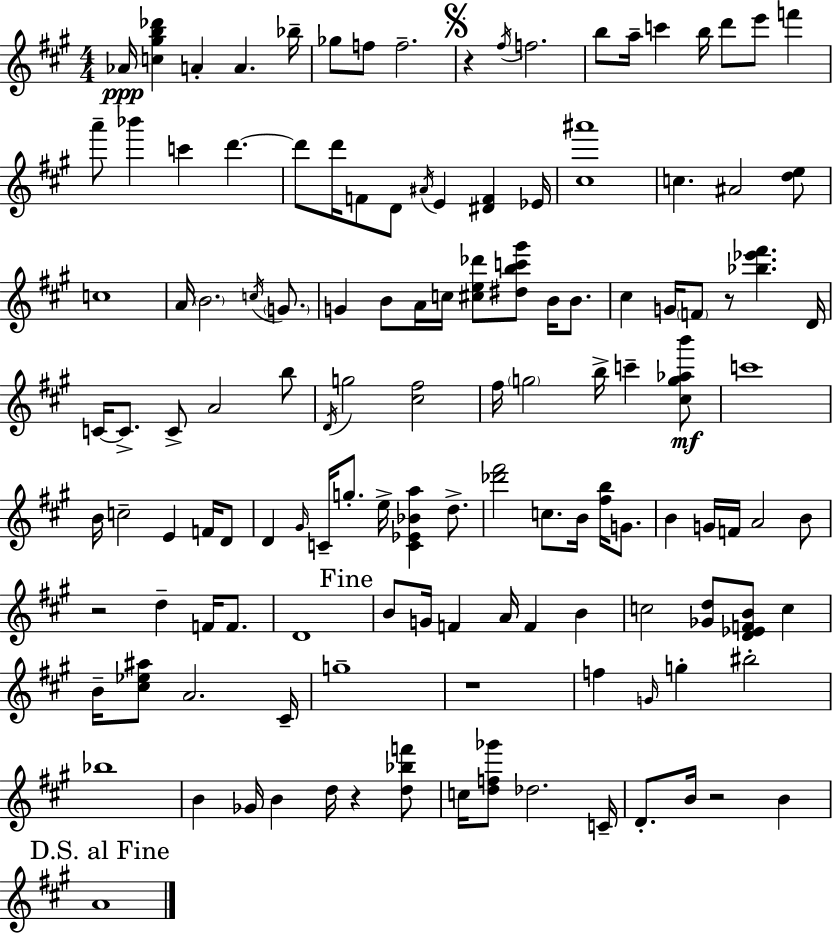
X:1
T:
M:4/4
L:1/8
K:A
!ppp!_A/2 [=cgb_d']2 .=A2 =A3 !tenuto!_b/2 | _g =f !tenuto!=f6 !segno!| z2 {/f/2} =f6 | b !tenuto!a/2 =c'2 b/2 d' e' =f'2 |
!tenuto!a' _b'2 =c'2 d'3- | d' d'/2 =F D {/^A/2} E2 [^D=F]2 _E/2 | [c^a']8 | =c3 ^A4 [de] |
=c8 | A/2 B6 {/=c/2} =G3/2 | =G2 B A/2 =c/2 [^ce_d'] [^db=c'^g'] B/2 B3/2 | c2 =G/2 =F z [_b_e'^f']3 D/2 |
=C/2- !accent!=C3/2 !accent!=C A4 b | {/D/2} =g4 [cf]4 | f/2 =g4 !accent!b/2 !tenuto!=c'2 !mf![^c=g_ab'] | =c'8 |
B/2 !tenuto!=c4 E2 =F/2 D | D2 {G/2} !tenuto!=C/2 .=g3/2 !accent!e/2 [=C_E_Ba]2 !accent!d3/2 | [_d'f']4 =c3/2 B/2 [fb]/2 =G3/2 | B2 =G/2 =F/2 A4 B |
z4 !tenuto!d2 =F/2 =F3/2 | D8 "^Fine"| B =G/2 =F2 A/2 =F2 B2 | =c4 [_Gd] [D_E=FB] =c2 |
!tenuto!B/2 [c_e^a] =A6 !tenuto!C/2 | !tenuto!=g8 | z8 | =f2 {=G/2} .=g2 .^b4 |
_b8 | B2 _G/2 B2 d/2 z2 [d_b=f'] | =c/2 [d=f_g'] _d6 !tenuto!=C/2 | .D3/2 B/2 z4 B2 |
A8 "^D.S. al Fine"|]